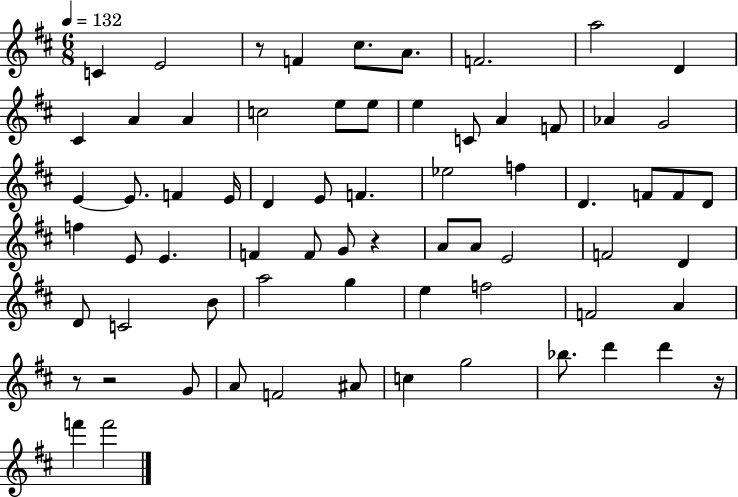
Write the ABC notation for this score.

X:1
T:
M:6/8
L:1/8
Q:1/4=132
K:D
=C2 E4 | z =F2 c3/2 A3/2 | =F6 | a4 D2 |
C2 A2 A2 | =c4 e e | e2 =C A2 =F | _A2 G4 |
E2- E3/2 =F2 E/2 | D2 E =F3 | _e4 =f2 | D3 =F =F D |
=f2 E E3 | =F2 =F G z2 | A A E4 | =F4 D2 |
D =C4 B | a4 g2 | e2 =f4 | =F4 A2 |
z z4 G | A =F4 ^A | =c2 g4 | _b3/2 d'2 d'2 z/2 |
=f'2 =f'4 |]